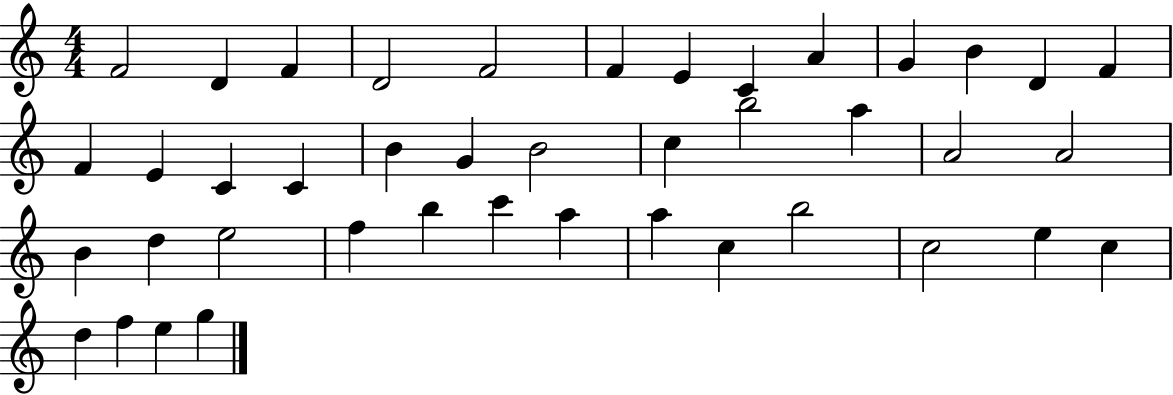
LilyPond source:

{
  \clef treble
  \numericTimeSignature
  \time 4/4
  \key c \major
  f'2 d'4 f'4 | d'2 f'2 | f'4 e'4 c'4 a'4 | g'4 b'4 d'4 f'4 | \break f'4 e'4 c'4 c'4 | b'4 g'4 b'2 | c''4 b''2 a''4 | a'2 a'2 | \break b'4 d''4 e''2 | f''4 b''4 c'''4 a''4 | a''4 c''4 b''2 | c''2 e''4 c''4 | \break d''4 f''4 e''4 g''4 | \bar "|."
}